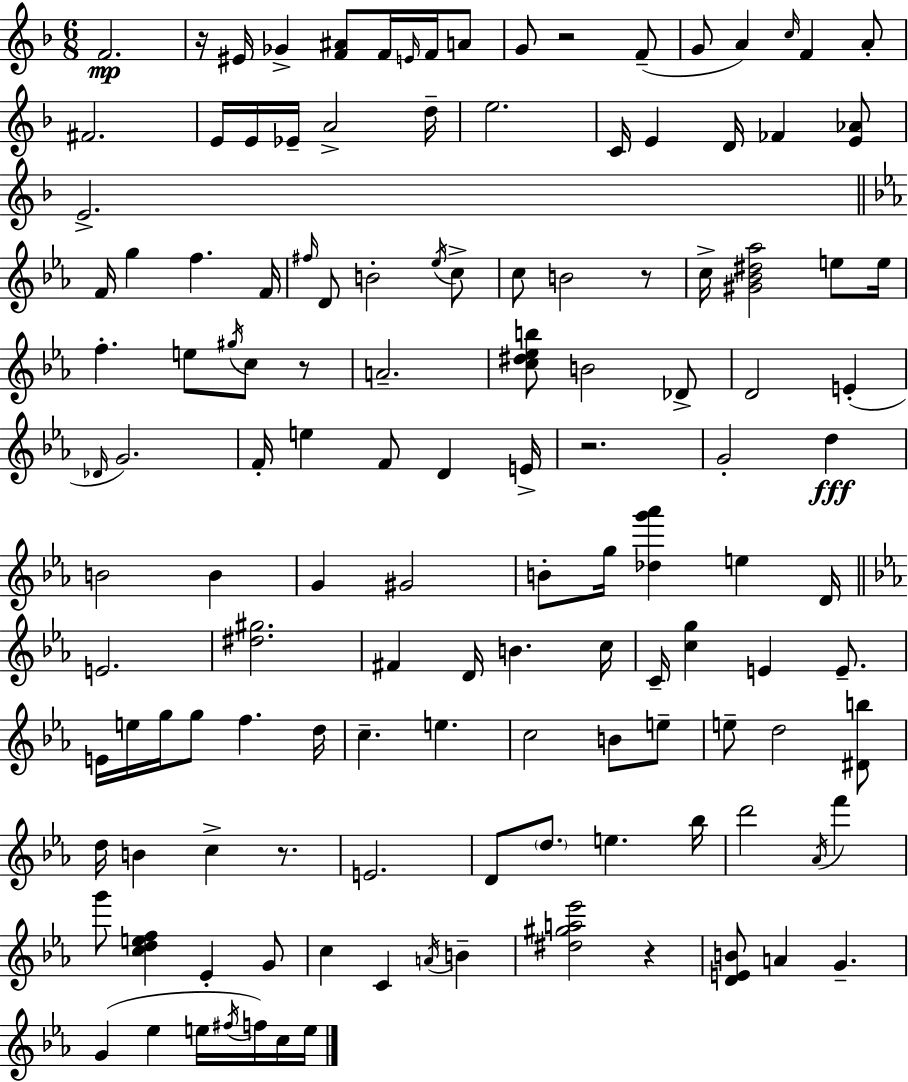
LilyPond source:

{
  \clef treble
  \numericTimeSignature
  \time 6/8
  \key d \minor
  f'2.\mp | r16 eis'16 ges'4-> <f' ais'>8 f'16 \grace { e'16 } f'16 a'8 | g'8 r2 f'8--( | g'8 a'4) \grace { c''16 } f'4 a'8-. | \break fis'2. | e'16 e'16 ees'16-- a'2-> d''16-- | e''2. | c'16 e'4 d'16 fes'4 <e' aes'>8 | \break e'2.-> | \bar "||" \break \key ees \major f'16 g''4 f''4. f'16 | \grace { fis''16 } d'8 b'2-. \acciaccatura { ees''16 } c''8-> | c''8 b'2 r8 | c''16-> <gis' bes' dis'' aes''>2 e''8 e''16 | \break f''4.-. e''8 \acciaccatura { gis''16 } c''8 r8 | a'2.-- | <c'' dis'' ees'' b''>8 b'2 des'8-> | d'2 e'4-.( | \break \grace { des'16 } g'2.) | f'16-. e''4 f'8 d'4 e'16-> | r2. | g'2-. d''4\fff | \break b'2 b'4 | g'4 gis'2 | b'8-. g''16 <des'' g''' aes'''>4 e''4 d'16 | \bar "||" \break \key ees \major e'2. | <dis'' gis''>2. | fis'4 d'16 b'4. c''16 | c'16-- <c'' g''>4 e'4 e'8.-- | \break e'16 e''16 g''16 g''8 f''4. d''16 | c''4.-- e''4. | c''2 b'8 e''8-- | e''8-- d''2 <dis' b''>8 | \break d''16 b'4 c''4-> r8. | e'2. | d'8 \parenthesize d''8. e''4. bes''16 | d'''2 \acciaccatura { aes'16 } f'''4 | \break g'''8 <c'' d'' e'' f''>4 ees'4-. g'8 | c''4 c'4 \acciaccatura { a'16 } b'4-- | <dis'' gis'' a'' ees'''>2 r4 | <d' e' b'>8 a'4 g'4.-- | \break g'4( ees''4 e''16 \acciaccatura { fis''16 } f''16) c''16 e''16 | \bar "|."
}